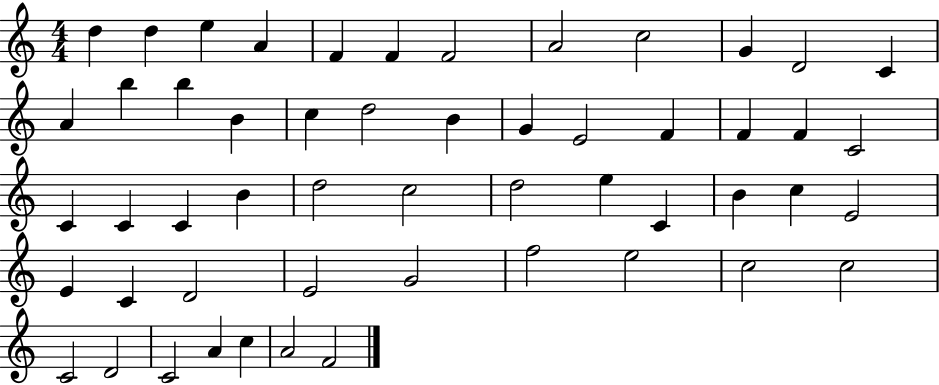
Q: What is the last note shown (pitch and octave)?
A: F4